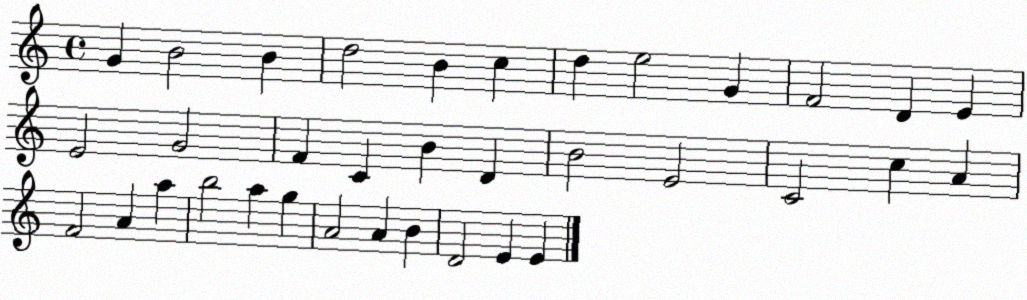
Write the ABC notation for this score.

X:1
T:
M:C
L:1/8
K:C
G2 B4 B2 | d4 B2 c2 | d2 e4 G2 | F4 D2 E2 |
E4 G4 | F2 C2 B2 D2 | B4 E4 | C4 c2 A2 |
F4 A2 a2 | b4 a2 g2 | A4 A2 B2 | D4 E2 E2 |]